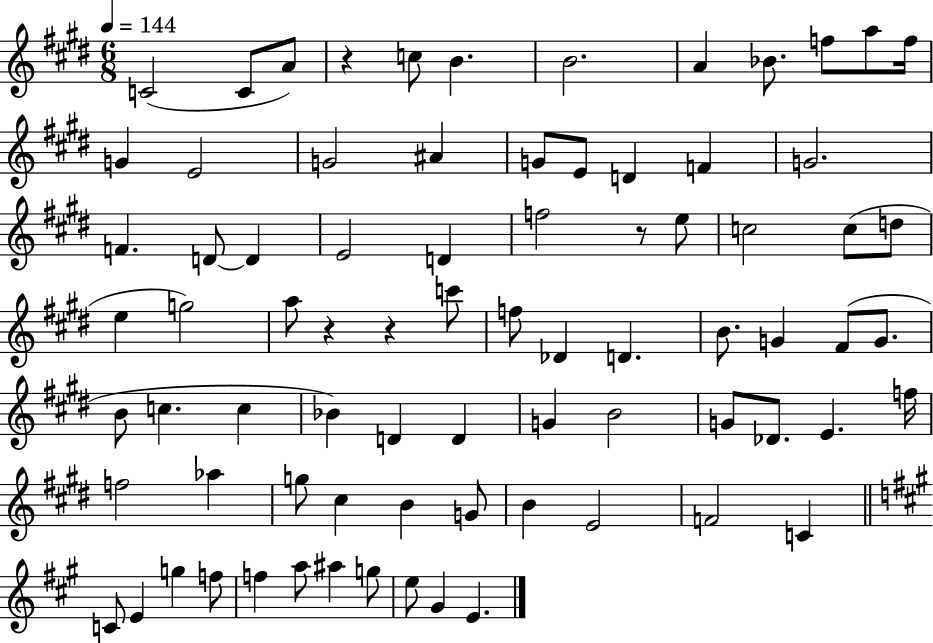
{
  \clef treble
  \numericTimeSignature
  \time 6/8
  \key e \major
  \tempo 4 = 144
  c'2( c'8 a'8) | r4 c''8 b'4. | b'2. | a'4 bes'8. f''8 a''8 f''16 | \break g'4 e'2 | g'2 ais'4 | g'8 e'8 d'4 f'4 | g'2. | \break f'4. d'8~ d'4 | e'2 d'4 | f''2 r8 e''8 | c''2 c''8( d''8 | \break e''4 g''2) | a''8 r4 r4 c'''8 | f''8 des'4 d'4. | b'8. g'4 fis'8( g'8. | \break b'8 c''4. c''4 | bes'4) d'4 d'4 | g'4 b'2 | g'8 des'8. e'4. f''16 | \break f''2 aes''4 | g''8 cis''4 b'4 g'8 | b'4 e'2 | f'2 c'4 | \break \bar "||" \break \key a \major c'8 e'4 g''4 f''8 | f''4 a''8 ais''4 g''8 | e''8 gis'4 e'4. | \bar "|."
}